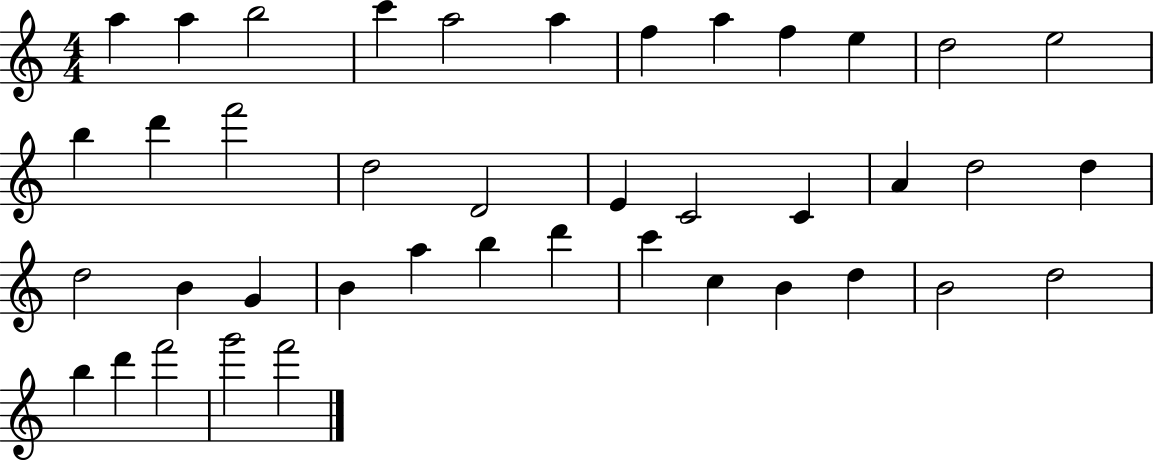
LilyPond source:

{
  \clef treble
  \numericTimeSignature
  \time 4/4
  \key c \major
  a''4 a''4 b''2 | c'''4 a''2 a''4 | f''4 a''4 f''4 e''4 | d''2 e''2 | \break b''4 d'''4 f'''2 | d''2 d'2 | e'4 c'2 c'4 | a'4 d''2 d''4 | \break d''2 b'4 g'4 | b'4 a''4 b''4 d'''4 | c'''4 c''4 b'4 d''4 | b'2 d''2 | \break b''4 d'''4 f'''2 | g'''2 f'''2 | \bar "|."
}